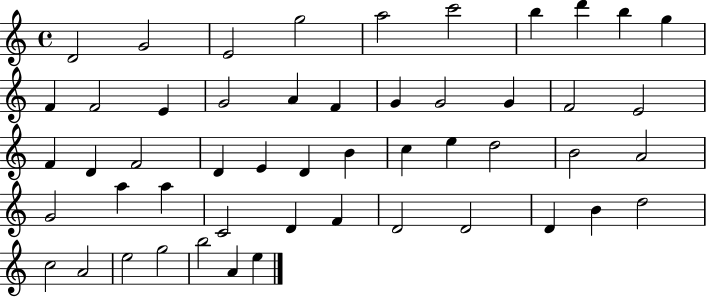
D4/h G4/h E4/h G5/h A5/h C6/h B5/q D6/q B5/q G5/q F4/q F4/h E4/q G4/h A4/q F4/q G4/q G4/h G4/q F4/h E4/h F4/q D4/q F4/h D4/q E4/q D4/q B4/q C5/q E5/q D5/h B4/h A4/h G4/h A5/q A5/q C4/h D4/q F4/q D4/h D4/h D4/q B4/q D5/h C5/h A4/h E5/h G5/h B5/h A4/q E5/q